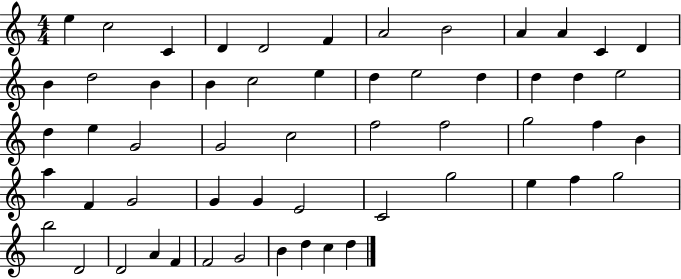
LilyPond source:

{
  \clef treble
  \numericTimeSignature
  \time 4/4
  \key c \major
  e''4 c''2 c'4 | d'4 d'2 f'4 | a'2 b'2 | a'4 a'4 c'4 d'4 | \break b'4 d''2 b'4 | b'4 c''2 e''4 | d''4 e''2 d''4 | d''4 d''4 e''2 | \break d''4 e''4 g'2 | g'2 c''2 | f''2 f''2 | g''2 f''4 b'4 | \break a''4 f'4 g'2 | g'4 g'4 e'2 | c'2 g''2 | e''4 f''4 g''2 | \break b''2 d'2 | d'2 a'4 f'4 | f'2 g'2 | b'4 d''4 c''4 d''4 | \break \bar "|."
}